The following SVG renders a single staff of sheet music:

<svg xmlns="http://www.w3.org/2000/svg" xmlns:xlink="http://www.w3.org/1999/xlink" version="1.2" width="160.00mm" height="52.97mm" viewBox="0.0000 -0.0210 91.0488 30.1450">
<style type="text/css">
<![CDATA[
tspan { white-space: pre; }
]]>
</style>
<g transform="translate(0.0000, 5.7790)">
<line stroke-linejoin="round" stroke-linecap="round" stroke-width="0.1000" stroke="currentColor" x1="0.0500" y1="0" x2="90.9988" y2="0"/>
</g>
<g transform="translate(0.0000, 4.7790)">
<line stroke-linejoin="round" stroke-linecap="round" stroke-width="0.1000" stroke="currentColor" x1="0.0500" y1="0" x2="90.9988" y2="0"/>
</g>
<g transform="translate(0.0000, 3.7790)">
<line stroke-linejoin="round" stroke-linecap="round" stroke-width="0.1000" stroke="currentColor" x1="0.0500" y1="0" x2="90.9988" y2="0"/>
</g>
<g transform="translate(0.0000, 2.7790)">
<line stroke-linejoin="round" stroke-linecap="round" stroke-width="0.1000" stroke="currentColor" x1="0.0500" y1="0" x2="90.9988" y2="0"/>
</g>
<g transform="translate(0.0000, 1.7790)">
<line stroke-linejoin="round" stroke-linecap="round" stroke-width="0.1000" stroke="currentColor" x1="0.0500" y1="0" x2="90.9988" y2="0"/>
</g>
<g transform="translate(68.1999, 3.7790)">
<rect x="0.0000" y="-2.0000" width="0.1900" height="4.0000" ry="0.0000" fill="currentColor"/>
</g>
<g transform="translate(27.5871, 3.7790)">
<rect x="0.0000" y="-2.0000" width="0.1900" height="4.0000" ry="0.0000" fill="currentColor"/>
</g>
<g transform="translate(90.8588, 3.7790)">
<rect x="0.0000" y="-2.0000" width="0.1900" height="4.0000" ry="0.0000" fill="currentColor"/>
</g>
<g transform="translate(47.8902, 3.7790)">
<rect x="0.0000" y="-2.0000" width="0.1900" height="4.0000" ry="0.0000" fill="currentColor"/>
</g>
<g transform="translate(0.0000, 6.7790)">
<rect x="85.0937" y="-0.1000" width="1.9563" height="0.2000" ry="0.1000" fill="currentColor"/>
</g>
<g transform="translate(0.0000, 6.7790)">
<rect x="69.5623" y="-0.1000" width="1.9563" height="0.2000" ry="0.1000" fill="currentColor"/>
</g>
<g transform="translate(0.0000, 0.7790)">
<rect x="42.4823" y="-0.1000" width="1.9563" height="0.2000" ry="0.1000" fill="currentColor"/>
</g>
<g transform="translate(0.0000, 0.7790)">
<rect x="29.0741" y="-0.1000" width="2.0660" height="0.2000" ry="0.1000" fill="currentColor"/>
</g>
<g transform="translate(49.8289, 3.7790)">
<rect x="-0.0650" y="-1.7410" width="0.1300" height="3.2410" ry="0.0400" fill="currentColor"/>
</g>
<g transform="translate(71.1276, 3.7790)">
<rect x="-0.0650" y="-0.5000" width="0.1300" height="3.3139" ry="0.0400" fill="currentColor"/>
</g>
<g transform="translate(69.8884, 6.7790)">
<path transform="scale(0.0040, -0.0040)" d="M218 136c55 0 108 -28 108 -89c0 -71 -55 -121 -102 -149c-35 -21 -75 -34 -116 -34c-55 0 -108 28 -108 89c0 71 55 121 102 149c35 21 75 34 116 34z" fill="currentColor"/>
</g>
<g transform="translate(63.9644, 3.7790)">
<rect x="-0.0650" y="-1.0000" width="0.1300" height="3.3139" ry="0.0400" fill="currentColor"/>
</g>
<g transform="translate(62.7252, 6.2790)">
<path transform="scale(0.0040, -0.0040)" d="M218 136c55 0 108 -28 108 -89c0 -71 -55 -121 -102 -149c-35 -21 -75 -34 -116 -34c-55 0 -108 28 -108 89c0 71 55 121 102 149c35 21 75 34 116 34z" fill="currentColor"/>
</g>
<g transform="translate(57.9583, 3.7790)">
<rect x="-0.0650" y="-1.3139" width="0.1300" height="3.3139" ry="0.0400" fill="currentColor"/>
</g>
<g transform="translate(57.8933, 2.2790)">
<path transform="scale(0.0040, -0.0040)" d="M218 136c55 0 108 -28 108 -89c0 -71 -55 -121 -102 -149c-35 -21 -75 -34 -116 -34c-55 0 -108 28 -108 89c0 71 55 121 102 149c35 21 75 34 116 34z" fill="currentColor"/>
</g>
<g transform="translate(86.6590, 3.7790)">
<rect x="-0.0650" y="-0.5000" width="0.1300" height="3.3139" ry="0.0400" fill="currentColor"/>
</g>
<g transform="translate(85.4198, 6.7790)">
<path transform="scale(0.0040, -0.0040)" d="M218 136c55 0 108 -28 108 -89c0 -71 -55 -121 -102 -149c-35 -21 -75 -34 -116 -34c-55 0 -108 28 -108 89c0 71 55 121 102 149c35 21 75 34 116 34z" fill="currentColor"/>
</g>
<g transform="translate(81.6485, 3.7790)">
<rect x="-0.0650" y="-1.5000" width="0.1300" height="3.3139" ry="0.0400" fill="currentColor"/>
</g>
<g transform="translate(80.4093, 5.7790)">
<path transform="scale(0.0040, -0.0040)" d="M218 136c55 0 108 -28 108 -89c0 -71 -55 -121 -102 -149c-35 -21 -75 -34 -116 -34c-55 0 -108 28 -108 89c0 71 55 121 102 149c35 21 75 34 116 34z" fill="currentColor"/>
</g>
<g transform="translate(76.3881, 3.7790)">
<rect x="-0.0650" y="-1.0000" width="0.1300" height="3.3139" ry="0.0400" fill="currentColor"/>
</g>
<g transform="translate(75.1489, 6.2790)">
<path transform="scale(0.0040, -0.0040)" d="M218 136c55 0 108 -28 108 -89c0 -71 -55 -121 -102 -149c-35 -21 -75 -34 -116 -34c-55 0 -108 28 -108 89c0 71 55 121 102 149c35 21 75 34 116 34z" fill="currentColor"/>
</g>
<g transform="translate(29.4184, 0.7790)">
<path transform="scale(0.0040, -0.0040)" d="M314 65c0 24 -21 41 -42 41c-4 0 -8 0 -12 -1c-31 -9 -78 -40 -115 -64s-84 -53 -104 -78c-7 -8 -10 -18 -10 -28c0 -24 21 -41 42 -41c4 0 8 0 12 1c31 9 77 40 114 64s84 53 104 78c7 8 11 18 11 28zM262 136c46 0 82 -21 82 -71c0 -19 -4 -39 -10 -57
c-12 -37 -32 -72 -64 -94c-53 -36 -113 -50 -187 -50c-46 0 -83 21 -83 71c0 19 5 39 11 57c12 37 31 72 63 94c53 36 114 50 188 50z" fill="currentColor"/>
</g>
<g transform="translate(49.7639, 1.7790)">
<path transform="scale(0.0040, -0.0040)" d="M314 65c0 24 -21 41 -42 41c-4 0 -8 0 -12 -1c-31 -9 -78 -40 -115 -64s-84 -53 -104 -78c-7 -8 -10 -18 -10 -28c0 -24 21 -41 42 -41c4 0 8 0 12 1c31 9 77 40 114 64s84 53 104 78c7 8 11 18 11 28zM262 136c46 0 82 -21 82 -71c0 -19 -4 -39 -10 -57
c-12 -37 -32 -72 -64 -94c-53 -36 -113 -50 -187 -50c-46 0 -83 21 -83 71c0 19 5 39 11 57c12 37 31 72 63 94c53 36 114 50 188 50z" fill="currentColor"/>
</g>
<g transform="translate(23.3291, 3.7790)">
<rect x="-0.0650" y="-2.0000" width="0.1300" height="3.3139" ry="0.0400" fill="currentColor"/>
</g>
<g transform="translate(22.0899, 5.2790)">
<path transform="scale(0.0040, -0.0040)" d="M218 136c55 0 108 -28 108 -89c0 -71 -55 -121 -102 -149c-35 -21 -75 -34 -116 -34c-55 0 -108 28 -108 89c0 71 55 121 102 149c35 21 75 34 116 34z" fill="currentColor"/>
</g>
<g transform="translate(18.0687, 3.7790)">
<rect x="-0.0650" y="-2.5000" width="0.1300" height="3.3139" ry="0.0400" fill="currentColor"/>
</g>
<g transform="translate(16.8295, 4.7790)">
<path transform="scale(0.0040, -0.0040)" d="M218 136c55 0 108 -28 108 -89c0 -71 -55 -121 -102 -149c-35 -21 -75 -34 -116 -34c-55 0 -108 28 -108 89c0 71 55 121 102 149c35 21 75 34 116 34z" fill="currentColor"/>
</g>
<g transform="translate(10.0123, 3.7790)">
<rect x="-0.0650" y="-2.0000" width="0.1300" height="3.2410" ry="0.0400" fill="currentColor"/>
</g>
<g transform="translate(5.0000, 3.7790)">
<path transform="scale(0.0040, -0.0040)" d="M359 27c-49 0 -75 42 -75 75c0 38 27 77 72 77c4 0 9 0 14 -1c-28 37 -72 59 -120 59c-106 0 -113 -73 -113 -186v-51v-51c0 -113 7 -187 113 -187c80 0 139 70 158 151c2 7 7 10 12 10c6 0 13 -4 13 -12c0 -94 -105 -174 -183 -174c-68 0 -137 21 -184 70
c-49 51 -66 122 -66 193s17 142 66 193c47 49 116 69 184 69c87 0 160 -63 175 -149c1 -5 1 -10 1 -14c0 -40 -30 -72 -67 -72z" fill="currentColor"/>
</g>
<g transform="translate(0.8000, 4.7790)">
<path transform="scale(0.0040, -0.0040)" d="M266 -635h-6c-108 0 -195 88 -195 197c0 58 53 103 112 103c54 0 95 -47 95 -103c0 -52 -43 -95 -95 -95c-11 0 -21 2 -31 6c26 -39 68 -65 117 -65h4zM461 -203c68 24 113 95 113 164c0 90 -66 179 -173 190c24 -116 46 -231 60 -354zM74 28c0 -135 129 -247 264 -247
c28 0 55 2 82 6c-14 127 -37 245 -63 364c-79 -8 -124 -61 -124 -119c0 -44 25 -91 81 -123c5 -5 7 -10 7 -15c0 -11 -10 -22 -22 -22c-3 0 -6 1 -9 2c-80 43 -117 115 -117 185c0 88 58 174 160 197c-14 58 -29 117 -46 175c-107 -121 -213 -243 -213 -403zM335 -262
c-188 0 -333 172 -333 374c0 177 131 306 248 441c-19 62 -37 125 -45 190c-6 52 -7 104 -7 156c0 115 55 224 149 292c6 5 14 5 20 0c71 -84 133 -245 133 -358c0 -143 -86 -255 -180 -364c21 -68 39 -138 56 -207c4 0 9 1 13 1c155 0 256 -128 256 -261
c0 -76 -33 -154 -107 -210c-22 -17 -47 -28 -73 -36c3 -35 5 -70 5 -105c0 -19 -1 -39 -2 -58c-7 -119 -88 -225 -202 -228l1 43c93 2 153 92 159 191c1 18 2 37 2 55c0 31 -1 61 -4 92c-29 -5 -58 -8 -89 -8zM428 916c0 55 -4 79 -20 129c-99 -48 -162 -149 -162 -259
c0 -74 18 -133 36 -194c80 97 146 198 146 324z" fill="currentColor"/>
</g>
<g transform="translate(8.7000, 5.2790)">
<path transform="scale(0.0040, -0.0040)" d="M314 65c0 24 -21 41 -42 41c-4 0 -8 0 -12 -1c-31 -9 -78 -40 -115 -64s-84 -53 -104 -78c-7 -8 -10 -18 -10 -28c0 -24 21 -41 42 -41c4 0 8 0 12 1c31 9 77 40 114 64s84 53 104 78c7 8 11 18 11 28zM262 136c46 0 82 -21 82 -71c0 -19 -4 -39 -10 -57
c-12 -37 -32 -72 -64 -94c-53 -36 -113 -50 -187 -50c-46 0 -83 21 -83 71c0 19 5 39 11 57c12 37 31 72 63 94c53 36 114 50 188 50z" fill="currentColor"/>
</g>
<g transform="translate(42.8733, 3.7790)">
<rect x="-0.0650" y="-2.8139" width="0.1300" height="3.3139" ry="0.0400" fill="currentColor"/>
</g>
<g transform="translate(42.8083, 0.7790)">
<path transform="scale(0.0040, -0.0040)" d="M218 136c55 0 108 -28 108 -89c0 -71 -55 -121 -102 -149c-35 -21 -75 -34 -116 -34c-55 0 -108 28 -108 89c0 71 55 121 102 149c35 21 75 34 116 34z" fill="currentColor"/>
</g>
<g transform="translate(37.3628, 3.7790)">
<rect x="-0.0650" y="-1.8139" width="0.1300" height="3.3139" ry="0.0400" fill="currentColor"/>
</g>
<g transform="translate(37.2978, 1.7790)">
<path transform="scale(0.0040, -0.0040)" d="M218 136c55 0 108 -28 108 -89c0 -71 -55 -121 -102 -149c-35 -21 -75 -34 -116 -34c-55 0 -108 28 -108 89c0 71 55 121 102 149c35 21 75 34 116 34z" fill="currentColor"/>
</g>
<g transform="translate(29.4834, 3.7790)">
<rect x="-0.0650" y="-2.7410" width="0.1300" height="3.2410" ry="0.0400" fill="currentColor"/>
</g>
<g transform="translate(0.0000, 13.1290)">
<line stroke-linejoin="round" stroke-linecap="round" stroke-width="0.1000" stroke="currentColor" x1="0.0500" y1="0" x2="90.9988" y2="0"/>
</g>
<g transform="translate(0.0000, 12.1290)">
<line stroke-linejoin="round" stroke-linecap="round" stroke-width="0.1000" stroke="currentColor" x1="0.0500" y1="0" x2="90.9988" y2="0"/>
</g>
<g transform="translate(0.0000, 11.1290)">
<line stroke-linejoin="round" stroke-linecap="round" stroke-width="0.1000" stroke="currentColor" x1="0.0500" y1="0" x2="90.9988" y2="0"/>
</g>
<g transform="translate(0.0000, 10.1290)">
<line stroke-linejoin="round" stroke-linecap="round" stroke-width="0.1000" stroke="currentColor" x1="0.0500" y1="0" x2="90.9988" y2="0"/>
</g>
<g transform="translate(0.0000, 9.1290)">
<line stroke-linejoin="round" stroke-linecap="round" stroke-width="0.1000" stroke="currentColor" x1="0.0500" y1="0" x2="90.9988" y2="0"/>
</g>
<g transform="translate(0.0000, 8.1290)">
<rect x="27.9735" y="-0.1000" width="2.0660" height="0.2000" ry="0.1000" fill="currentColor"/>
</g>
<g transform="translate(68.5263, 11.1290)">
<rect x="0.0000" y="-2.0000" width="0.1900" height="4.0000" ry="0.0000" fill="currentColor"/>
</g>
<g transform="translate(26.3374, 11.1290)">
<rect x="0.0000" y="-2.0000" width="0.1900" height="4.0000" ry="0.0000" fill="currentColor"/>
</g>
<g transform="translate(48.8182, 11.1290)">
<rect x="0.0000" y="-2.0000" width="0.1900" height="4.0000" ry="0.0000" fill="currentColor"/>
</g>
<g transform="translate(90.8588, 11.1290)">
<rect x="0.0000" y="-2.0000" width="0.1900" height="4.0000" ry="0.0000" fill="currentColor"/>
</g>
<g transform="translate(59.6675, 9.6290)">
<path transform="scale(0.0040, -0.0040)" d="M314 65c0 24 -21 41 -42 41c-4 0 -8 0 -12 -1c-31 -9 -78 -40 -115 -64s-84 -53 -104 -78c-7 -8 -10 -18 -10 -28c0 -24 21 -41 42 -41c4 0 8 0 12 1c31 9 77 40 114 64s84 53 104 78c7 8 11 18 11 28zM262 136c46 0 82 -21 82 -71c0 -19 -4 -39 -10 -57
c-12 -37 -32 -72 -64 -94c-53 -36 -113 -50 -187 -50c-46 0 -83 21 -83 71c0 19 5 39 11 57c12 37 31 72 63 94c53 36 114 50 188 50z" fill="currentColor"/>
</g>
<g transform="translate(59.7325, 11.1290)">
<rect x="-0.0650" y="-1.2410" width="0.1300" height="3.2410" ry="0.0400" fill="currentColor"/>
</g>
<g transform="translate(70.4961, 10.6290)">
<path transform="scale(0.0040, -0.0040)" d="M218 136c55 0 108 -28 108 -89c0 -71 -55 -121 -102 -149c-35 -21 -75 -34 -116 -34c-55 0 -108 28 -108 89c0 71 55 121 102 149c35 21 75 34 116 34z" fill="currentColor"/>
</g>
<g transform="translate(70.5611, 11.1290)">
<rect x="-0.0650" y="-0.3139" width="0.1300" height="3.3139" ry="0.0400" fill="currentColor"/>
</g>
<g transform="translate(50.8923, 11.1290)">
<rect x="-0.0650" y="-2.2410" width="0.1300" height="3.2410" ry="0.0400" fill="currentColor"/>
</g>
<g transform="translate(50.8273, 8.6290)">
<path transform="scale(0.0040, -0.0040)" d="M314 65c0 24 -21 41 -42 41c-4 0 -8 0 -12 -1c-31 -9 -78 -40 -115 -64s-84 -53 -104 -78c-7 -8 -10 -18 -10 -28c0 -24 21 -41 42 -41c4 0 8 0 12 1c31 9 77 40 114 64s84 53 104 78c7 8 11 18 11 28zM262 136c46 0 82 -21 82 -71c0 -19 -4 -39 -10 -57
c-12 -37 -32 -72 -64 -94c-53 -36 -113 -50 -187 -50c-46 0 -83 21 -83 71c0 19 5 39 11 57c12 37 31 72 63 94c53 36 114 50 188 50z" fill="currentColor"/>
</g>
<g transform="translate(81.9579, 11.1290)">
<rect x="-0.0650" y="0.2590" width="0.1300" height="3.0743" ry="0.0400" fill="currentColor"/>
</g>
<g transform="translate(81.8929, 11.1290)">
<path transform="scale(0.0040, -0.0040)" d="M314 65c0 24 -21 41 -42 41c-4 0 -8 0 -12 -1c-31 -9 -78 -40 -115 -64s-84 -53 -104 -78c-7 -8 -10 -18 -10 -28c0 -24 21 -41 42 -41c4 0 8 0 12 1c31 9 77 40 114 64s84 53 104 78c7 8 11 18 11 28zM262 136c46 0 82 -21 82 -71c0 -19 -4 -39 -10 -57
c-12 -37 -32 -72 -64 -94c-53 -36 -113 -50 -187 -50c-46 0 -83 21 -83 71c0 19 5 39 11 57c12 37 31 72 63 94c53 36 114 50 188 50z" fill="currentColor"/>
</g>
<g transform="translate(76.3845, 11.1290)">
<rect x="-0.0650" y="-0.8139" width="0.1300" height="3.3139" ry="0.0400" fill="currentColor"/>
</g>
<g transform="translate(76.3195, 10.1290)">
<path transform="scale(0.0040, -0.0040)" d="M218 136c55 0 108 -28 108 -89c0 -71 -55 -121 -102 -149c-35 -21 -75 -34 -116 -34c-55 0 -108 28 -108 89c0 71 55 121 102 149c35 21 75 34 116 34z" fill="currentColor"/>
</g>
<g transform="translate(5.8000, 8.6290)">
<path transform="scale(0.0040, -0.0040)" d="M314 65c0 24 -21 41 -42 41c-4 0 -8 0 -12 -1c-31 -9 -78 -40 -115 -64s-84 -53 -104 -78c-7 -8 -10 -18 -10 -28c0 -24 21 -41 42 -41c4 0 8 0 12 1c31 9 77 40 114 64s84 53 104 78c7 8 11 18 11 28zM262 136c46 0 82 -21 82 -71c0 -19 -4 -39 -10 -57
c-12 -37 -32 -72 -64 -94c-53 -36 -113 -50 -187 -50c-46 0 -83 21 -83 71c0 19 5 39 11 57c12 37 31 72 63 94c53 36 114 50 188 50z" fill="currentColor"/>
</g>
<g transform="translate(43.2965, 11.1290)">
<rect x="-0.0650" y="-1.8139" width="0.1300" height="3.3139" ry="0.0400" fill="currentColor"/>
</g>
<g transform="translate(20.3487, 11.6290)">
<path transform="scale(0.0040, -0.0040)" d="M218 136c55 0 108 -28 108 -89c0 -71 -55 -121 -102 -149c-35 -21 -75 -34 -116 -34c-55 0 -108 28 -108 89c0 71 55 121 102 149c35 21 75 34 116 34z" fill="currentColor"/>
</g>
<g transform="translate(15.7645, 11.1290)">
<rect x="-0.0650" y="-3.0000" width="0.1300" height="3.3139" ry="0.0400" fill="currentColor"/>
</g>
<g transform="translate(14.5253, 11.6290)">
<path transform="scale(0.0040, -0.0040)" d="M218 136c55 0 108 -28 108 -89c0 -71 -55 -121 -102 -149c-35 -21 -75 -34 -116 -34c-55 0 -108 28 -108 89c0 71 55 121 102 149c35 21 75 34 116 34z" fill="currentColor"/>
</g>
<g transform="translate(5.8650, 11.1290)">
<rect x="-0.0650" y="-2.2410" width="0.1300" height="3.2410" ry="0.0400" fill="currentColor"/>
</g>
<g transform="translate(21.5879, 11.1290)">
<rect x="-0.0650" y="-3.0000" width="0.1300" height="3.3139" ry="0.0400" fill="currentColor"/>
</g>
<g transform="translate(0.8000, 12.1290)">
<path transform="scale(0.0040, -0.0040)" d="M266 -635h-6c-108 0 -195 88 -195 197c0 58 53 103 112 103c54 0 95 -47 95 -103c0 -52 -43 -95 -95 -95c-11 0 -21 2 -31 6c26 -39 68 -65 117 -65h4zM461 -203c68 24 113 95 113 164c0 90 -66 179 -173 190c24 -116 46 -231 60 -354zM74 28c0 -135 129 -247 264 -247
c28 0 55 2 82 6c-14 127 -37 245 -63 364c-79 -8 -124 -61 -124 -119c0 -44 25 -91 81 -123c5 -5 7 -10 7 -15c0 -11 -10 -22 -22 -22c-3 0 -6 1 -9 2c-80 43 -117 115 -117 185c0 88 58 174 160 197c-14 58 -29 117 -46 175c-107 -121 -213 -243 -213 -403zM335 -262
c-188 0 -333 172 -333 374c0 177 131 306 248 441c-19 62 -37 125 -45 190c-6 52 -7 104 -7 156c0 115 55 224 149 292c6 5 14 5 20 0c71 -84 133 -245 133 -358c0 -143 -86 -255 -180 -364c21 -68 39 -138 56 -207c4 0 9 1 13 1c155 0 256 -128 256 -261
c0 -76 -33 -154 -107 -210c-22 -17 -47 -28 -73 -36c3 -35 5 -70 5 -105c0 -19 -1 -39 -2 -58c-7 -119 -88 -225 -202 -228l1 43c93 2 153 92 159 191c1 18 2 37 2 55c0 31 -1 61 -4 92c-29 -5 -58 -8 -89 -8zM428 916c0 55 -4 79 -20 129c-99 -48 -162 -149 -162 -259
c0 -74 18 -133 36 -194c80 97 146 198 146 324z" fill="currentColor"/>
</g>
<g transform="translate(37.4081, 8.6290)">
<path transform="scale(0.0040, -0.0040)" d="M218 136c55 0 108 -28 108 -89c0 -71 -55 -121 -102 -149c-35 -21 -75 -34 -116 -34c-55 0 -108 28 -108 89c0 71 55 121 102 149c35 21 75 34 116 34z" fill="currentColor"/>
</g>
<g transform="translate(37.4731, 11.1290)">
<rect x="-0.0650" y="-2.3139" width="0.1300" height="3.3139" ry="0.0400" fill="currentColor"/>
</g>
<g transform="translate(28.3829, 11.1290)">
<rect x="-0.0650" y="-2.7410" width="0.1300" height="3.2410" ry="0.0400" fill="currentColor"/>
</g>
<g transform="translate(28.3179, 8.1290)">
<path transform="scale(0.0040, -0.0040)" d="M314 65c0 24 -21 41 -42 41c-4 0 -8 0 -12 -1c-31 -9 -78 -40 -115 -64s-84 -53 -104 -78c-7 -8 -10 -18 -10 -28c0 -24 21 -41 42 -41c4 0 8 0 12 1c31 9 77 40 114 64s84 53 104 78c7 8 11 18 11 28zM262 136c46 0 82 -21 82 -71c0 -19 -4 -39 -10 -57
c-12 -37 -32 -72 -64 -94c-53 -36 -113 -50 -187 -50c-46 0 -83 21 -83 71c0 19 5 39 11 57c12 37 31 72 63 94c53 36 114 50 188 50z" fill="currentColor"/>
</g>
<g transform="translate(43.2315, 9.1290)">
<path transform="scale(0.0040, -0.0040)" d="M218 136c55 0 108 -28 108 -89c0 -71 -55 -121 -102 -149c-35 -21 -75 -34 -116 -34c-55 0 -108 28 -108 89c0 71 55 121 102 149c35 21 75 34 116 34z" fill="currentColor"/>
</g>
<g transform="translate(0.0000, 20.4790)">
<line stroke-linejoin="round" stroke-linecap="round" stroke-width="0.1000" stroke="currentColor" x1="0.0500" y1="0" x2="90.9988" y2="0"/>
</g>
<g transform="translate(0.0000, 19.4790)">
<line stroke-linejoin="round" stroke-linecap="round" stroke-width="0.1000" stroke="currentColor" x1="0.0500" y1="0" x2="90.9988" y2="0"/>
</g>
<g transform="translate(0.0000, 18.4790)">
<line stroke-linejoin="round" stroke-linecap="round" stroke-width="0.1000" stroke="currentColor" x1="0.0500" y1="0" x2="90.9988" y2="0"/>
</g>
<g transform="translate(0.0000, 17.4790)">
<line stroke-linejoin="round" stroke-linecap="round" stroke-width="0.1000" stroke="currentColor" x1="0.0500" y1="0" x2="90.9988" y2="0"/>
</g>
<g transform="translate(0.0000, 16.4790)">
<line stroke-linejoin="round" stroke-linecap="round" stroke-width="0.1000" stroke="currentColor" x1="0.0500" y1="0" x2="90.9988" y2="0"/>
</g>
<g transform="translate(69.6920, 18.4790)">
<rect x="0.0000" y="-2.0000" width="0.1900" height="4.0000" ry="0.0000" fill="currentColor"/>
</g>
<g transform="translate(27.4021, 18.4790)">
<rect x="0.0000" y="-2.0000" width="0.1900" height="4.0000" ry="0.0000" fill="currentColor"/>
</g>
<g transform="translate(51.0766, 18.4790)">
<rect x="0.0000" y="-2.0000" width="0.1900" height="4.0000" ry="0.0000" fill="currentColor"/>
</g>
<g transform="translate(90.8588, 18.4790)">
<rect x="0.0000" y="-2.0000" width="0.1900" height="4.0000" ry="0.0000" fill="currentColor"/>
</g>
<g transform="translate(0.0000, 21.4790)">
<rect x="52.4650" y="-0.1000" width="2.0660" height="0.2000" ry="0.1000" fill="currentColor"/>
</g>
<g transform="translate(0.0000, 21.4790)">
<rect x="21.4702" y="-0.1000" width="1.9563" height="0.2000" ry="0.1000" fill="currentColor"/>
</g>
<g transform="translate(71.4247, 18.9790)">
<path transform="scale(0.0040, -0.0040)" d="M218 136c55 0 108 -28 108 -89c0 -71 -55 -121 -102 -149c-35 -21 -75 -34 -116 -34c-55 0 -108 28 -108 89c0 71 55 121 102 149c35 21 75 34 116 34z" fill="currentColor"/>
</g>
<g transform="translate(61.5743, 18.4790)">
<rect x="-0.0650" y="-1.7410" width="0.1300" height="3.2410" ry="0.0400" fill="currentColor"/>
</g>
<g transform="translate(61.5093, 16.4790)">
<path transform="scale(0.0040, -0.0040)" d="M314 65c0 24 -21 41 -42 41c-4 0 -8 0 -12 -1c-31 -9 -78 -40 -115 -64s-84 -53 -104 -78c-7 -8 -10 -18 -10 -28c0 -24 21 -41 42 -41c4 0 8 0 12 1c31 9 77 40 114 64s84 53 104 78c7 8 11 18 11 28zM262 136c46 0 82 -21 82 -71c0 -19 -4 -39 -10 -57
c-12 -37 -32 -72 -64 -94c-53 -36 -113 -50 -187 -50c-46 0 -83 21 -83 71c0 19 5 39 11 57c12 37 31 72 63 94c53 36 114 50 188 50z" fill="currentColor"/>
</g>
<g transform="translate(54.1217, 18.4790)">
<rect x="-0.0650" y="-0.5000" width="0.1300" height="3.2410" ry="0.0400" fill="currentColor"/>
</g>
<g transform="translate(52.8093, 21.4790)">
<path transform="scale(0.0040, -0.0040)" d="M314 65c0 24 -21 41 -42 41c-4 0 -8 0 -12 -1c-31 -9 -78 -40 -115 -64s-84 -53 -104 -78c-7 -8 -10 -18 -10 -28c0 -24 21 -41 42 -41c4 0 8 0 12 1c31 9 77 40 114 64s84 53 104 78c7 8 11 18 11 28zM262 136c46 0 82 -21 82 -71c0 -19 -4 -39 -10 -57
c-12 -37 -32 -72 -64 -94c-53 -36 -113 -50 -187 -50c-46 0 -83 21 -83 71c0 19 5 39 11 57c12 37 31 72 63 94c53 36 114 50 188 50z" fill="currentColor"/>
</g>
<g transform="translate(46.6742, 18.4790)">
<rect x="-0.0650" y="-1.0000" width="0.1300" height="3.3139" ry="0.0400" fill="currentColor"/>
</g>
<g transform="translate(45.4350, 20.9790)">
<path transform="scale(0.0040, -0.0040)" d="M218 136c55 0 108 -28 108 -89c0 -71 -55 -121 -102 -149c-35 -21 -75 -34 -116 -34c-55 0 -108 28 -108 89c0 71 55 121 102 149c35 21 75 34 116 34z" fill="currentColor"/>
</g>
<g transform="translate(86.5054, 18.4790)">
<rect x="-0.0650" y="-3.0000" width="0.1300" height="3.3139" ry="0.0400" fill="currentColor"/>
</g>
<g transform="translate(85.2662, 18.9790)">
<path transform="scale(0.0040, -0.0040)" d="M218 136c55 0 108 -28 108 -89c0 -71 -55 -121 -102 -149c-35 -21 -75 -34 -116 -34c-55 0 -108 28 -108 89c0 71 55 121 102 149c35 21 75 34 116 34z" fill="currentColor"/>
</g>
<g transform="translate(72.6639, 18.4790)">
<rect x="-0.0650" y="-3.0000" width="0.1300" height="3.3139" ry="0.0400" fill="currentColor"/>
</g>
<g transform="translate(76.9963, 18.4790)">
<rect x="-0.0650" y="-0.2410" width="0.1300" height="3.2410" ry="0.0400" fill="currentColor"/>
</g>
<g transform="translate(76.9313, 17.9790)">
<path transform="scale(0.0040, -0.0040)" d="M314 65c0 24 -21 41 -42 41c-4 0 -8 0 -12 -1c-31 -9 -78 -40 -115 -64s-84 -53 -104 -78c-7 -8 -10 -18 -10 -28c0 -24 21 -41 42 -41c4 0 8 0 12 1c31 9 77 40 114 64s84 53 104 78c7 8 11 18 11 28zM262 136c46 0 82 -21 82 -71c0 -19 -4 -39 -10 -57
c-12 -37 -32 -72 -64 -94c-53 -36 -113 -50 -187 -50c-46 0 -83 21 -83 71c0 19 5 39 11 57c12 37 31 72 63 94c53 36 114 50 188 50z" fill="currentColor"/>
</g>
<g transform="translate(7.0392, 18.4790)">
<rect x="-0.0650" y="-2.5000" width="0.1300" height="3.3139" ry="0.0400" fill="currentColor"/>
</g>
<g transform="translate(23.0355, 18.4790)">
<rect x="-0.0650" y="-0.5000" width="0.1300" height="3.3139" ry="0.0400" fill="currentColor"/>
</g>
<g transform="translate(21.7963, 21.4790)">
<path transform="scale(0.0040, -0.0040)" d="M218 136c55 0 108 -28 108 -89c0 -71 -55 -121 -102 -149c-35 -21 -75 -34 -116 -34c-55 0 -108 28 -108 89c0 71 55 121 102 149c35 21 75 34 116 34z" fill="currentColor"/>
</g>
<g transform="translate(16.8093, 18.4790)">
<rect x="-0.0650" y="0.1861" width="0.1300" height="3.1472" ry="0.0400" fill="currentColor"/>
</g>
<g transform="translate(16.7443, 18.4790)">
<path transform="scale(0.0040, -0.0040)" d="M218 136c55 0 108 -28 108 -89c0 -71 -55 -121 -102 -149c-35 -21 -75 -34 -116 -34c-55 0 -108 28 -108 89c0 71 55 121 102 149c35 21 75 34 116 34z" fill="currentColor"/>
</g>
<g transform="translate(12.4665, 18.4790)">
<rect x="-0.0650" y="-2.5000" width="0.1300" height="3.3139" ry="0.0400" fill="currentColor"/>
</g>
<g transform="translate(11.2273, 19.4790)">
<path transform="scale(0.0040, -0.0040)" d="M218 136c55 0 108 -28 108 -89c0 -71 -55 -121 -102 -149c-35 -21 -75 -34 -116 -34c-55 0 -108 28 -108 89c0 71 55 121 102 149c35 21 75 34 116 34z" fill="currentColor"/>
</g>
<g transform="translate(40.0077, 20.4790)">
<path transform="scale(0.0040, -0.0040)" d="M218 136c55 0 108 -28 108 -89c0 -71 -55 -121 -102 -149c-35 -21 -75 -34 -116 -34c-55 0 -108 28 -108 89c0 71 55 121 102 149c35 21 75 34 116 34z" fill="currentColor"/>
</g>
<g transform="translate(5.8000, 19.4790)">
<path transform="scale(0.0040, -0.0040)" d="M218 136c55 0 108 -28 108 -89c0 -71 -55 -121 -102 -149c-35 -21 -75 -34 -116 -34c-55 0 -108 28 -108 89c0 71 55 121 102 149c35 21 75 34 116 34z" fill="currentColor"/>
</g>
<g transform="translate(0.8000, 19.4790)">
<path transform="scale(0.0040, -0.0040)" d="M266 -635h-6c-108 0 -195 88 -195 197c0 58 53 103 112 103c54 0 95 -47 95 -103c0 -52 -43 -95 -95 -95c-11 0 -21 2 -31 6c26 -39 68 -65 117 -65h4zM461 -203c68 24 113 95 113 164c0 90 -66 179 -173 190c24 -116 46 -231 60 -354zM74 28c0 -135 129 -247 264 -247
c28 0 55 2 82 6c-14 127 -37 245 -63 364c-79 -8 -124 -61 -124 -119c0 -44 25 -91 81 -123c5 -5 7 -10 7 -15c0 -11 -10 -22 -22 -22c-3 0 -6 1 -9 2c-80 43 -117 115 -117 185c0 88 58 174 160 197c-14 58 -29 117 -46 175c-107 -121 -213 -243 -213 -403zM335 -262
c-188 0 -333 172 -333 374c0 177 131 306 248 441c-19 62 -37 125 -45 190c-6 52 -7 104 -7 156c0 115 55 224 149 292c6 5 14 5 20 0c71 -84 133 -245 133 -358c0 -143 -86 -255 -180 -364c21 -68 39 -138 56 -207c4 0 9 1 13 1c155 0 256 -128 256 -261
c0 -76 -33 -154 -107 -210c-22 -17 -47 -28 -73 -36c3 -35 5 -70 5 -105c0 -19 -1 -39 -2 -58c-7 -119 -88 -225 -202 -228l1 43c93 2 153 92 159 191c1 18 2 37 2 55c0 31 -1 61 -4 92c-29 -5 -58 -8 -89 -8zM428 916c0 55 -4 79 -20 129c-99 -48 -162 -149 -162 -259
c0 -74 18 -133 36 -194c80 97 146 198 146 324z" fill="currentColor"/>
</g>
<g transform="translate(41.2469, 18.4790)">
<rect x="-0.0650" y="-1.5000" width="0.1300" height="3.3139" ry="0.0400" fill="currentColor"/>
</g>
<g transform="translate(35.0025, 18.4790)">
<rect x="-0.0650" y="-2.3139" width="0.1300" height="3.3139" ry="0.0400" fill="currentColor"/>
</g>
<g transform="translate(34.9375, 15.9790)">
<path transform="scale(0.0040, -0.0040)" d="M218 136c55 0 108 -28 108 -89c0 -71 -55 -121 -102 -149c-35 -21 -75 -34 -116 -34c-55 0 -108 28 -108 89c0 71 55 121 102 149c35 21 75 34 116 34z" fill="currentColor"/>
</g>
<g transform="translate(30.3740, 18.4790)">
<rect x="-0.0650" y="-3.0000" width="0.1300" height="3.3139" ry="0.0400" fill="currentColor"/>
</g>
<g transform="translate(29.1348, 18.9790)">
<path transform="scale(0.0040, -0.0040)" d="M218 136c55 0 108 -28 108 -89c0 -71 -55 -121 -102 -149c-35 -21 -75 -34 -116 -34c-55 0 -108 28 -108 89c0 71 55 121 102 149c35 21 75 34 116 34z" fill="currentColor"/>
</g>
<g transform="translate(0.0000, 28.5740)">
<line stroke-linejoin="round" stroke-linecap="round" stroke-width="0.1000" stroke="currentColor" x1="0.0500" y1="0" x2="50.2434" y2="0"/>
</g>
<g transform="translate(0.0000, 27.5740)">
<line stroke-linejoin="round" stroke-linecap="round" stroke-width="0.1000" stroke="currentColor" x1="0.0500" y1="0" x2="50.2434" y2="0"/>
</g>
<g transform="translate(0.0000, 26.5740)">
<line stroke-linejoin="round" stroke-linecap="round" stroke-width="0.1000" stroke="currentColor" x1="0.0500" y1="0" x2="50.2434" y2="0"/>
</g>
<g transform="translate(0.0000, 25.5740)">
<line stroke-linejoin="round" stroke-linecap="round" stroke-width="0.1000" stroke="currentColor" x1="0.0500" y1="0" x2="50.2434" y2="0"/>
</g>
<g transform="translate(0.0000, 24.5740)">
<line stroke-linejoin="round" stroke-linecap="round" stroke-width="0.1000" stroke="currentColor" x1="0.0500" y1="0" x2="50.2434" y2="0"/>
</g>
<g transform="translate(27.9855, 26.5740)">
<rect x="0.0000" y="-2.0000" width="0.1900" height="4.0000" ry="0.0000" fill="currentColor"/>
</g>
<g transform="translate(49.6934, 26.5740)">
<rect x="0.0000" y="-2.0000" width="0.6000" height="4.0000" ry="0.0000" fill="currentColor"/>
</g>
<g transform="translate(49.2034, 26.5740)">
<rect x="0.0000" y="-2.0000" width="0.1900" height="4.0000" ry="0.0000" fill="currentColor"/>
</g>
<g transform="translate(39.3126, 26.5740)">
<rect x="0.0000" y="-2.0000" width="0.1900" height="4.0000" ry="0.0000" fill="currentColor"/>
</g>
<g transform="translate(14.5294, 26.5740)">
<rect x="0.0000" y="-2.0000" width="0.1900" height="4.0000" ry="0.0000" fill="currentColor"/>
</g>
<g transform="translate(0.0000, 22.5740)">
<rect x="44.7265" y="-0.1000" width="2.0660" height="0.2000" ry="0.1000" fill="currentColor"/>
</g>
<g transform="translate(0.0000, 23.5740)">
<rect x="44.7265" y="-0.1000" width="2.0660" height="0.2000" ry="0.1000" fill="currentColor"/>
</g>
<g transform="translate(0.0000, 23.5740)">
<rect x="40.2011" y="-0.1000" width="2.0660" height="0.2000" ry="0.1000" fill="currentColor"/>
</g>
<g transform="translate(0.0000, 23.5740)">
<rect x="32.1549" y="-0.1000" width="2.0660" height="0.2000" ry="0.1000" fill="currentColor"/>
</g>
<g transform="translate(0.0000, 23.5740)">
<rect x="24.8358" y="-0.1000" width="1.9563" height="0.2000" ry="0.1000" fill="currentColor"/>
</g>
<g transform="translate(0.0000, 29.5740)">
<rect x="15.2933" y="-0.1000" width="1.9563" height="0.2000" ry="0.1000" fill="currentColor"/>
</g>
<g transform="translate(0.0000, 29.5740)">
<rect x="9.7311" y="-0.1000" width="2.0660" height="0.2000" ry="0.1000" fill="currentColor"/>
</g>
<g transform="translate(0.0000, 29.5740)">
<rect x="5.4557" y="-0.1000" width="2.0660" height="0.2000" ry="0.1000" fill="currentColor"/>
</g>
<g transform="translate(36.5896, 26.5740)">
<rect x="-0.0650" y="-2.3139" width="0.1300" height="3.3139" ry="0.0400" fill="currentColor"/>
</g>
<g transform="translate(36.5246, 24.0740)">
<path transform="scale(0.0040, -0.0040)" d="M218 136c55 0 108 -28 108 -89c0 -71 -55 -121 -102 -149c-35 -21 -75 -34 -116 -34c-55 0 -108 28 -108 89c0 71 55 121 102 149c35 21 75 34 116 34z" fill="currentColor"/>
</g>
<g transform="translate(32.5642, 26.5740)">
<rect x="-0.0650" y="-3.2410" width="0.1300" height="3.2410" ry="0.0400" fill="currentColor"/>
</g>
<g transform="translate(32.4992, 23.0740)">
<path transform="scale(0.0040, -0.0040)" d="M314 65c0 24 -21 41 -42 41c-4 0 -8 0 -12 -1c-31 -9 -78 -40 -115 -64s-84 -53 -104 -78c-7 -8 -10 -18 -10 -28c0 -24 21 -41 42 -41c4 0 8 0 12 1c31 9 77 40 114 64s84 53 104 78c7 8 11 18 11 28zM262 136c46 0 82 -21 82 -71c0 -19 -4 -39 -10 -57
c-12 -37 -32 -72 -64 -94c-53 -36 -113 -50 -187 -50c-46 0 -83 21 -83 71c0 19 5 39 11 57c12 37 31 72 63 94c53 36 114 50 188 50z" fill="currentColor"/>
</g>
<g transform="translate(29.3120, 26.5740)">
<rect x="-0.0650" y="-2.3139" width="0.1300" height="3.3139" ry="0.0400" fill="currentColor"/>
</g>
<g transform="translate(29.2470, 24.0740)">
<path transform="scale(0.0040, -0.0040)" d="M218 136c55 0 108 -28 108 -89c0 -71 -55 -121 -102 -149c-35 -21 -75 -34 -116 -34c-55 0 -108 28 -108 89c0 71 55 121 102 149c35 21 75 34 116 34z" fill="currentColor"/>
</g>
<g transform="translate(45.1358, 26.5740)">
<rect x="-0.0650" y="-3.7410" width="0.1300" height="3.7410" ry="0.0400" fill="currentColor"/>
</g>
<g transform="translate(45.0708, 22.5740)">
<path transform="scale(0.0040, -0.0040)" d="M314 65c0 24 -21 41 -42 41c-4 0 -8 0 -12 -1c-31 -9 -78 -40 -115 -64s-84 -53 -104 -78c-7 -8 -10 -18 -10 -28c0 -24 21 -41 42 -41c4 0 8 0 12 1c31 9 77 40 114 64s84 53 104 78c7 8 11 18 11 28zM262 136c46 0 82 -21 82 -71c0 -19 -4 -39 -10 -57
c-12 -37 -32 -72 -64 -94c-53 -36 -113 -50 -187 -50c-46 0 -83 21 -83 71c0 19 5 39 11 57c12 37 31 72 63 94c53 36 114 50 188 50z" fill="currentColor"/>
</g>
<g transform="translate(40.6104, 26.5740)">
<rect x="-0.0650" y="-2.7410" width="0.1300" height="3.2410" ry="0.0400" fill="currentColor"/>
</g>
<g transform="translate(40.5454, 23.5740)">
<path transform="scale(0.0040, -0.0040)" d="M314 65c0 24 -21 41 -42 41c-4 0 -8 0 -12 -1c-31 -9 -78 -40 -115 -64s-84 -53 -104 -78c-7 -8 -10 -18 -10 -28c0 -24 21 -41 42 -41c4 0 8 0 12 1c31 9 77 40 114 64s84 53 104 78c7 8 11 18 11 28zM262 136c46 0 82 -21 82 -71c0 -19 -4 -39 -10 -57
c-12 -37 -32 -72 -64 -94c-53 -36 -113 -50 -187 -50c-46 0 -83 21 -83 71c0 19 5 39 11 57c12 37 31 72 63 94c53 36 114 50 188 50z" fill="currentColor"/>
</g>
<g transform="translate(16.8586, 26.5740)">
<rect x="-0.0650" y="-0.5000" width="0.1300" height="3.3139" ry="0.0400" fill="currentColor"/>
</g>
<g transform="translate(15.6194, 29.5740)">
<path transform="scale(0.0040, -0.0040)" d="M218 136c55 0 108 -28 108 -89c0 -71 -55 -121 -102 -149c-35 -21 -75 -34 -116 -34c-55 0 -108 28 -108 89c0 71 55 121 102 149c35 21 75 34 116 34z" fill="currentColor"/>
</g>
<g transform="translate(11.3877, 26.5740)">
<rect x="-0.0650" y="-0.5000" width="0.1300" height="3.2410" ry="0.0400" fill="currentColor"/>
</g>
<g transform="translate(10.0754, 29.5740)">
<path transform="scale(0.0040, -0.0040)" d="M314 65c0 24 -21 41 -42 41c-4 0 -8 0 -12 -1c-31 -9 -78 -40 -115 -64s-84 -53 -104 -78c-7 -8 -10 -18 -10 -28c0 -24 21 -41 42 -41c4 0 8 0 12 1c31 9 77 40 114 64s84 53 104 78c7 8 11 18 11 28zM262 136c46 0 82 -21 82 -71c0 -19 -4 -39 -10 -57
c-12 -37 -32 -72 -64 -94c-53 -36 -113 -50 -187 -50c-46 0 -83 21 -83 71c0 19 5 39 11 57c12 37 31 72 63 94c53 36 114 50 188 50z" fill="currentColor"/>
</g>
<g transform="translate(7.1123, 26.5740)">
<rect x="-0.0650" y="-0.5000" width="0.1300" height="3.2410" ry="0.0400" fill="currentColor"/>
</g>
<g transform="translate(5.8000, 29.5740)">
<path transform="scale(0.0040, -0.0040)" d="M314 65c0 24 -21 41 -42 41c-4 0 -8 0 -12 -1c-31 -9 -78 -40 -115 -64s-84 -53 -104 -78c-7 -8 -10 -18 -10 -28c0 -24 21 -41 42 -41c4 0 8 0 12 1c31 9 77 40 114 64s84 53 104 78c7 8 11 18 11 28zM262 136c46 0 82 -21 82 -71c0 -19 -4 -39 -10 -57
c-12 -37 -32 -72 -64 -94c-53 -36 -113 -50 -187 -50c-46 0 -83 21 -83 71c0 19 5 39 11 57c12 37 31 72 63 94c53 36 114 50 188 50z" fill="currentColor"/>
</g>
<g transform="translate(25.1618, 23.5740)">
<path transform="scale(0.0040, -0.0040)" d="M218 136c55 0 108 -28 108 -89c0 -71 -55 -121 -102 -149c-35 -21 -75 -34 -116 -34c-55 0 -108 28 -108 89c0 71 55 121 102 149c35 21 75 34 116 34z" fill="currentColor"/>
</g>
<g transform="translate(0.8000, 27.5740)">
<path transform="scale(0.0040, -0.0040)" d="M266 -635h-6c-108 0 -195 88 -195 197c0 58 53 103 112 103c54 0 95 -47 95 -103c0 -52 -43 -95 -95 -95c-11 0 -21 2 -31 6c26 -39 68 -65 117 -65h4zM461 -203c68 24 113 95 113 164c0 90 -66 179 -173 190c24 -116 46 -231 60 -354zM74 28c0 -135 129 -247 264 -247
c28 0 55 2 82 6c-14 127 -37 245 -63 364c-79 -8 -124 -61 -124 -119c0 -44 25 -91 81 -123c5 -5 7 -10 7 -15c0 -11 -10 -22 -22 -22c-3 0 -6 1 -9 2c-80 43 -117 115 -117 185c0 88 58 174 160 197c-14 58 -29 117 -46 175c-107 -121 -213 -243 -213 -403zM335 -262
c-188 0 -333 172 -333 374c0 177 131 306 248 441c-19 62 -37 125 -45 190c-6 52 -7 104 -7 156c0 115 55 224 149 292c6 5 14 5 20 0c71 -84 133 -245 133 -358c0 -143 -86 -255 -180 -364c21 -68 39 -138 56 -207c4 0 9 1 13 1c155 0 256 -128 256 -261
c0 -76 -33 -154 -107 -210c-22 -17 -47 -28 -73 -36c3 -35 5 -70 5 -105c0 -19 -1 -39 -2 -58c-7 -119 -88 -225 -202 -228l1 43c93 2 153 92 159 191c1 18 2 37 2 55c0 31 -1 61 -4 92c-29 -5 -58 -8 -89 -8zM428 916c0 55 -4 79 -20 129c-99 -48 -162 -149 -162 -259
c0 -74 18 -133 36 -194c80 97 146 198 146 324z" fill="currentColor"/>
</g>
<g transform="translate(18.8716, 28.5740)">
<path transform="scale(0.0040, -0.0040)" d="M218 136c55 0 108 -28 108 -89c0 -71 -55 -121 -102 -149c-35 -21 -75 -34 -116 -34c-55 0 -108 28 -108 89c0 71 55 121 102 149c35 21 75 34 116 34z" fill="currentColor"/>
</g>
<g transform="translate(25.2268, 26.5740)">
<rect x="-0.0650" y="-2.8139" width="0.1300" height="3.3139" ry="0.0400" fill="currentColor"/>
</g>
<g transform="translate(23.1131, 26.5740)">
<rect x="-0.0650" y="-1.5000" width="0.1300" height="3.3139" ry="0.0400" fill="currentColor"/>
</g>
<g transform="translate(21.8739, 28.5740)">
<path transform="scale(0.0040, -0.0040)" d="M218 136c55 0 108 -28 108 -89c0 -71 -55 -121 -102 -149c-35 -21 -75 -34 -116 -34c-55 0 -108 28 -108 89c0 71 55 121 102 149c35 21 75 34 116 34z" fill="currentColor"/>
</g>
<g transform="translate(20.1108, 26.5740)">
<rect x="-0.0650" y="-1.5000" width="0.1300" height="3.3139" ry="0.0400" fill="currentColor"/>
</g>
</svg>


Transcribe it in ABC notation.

X:1
T:
M:C
L:1/8
K:C
F4 G2 F2 | a4 f2 a2 | f4 e2 D2 | C2 D2 E2 C2 |
g4 A2 A2 | a4 g2 f2 | g4 e4 | c2 d2 B4 |
G2 G2 B2 C2 | A2 g2 E2 D2 | C4 f4 | A2 c4 A2 |
C4 C4 | C2 E2 E2 a2 | g2 b4 g2 | a4 c'4 |]